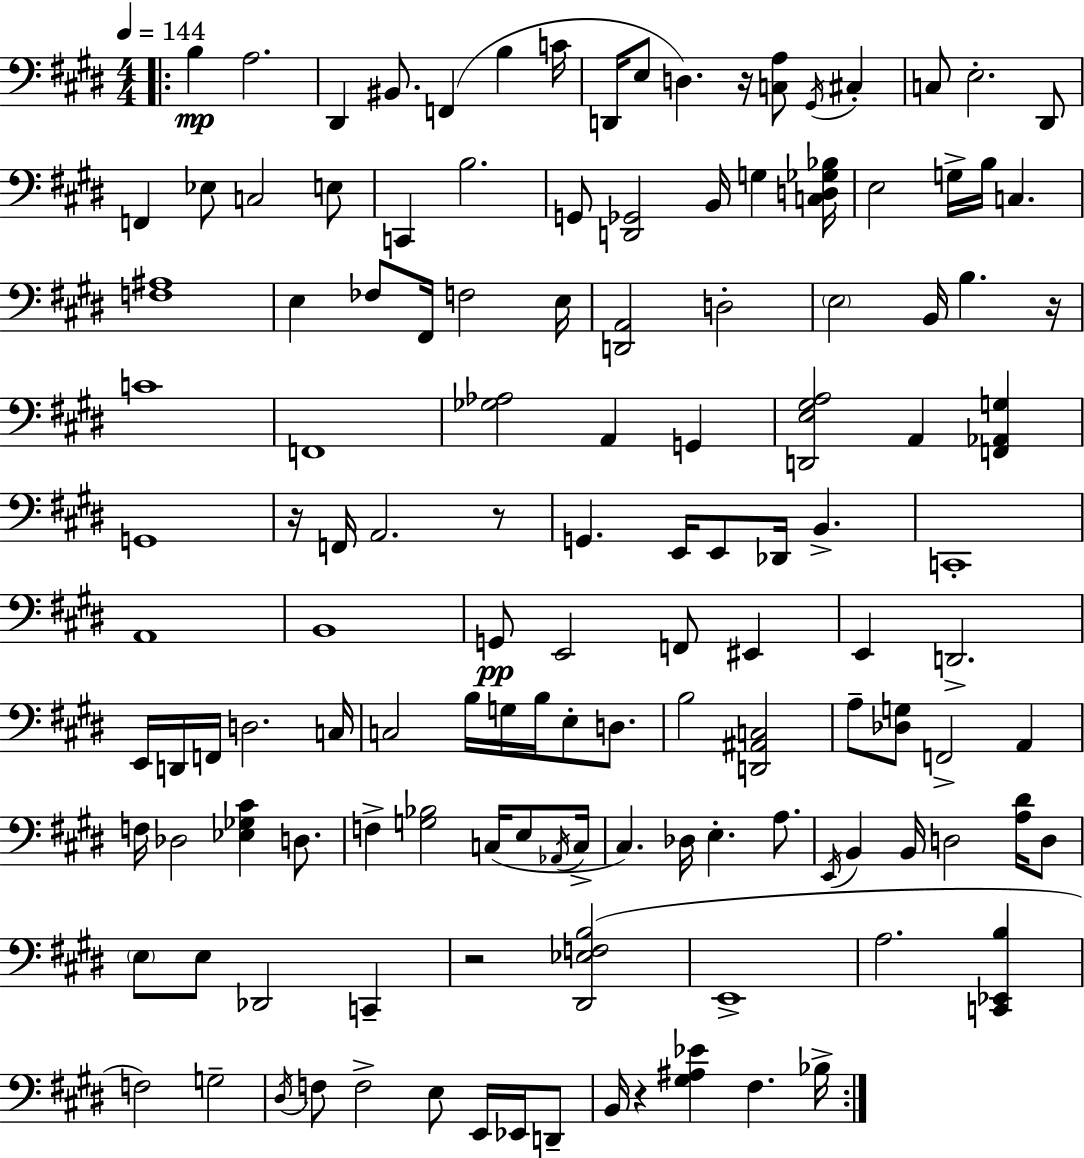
X:1
T:
M:4/4
L:1/8
Q:1/4=144
K:E clef=bass
|: !mp!B,2 A,6 | D,,2 ^B,,3/2 (=F,,2 =B,2 =C/2 | =D,,/2 E, =D,3) z/2 [=C,A,] {/G,,/2} .^C,2 | =C, .E,6 D,, |
=F,,2 _E, =C,4 =E, | =C,,2 B,6 | =G,, [=D,,_G,,]4 B,,/2 =G,2 [=C,=D,_G,_B,]/2 | E,4 !accent!=G,/2 B,/2 =C,3 |
[=F,^A,]8 | E,2 _F, ^F,,/2 =F,4 E,/2 | [=D,,A,,]4 .=D,4 | E,4 B,,/2 B,3 z/2 |
=C8 | =F,,8 | [_G,_A,]4 =A,,2 =G,,2 | [=D,,E,G,A,]4 A,,2 [=F,,_A,,=G,]2 |
=G,,8 | z/2 =F,,/2 A,,6 z | =G,,3 E,,/2 E,, _D,,/2 !accent!B,,3 | .=C,,8 |
A,,8 | B,,8 | !pp!=G,, E,,4 =F,, ^E,,2 | E,,2 !accent!=D,,6 |
E,,/2 =D,,/2 =F,,/2 =D,6 =C,/2 | =C,4 B,/2 =G,/2 B,/2 .E, =D,3/2 | B,4 [=D,,^A,,=C,]4 | !tenuto!A, [_D,=G,] !accent!=F,,4 A,,2 |
=F,/2 _D,4 [_E,_G,C]2 =D,3/2 | !accent!=F,2 [=G,_B,]4 (=C,/2 E, {/_A,,/2} !accent!=C,/2 | C,3) _D,/2 .E,3 A,3/2 | {/E,,/2} B,,2 B,,/2 =D,4 [A,^D]/2 =D, |
E, E, _D,,4 !tenuto!=C,,2 | z4 ([D,,_E,=F,B,]4 | !accent!E,,8 | A,6 [=C,,_E,,B,]2 |
=F,4) !tenuto!=G,4 | {/D,/2} =F, !accent!=F,4 E, E,,/2 _E,,/2 !tenuto!=D,, | B,,/2 z2 [G,^A,_E]2 F,3 !accent!_B,/2 :|